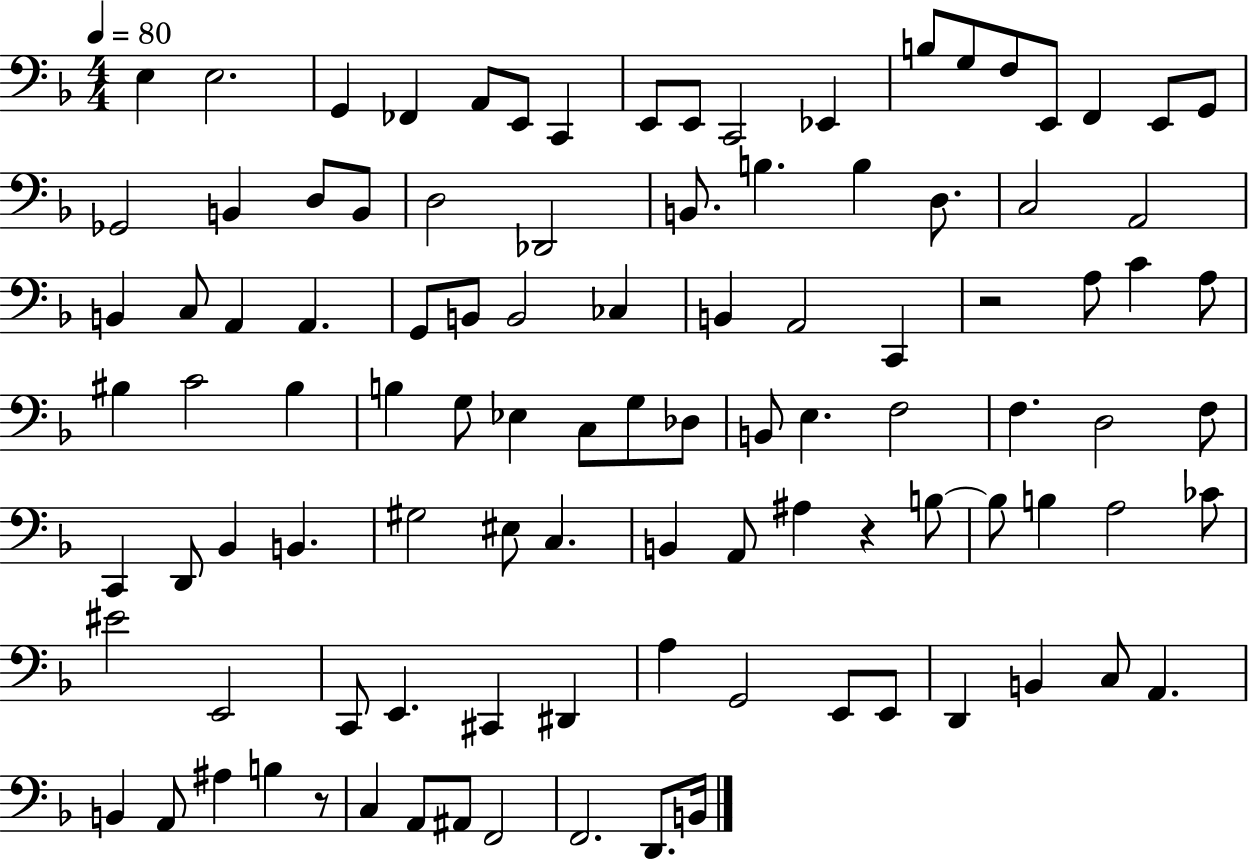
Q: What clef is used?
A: bass